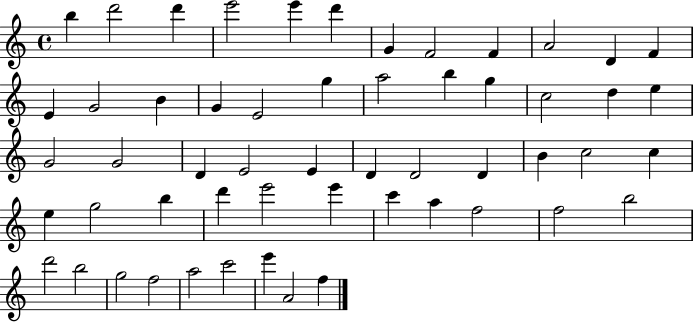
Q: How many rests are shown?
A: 0